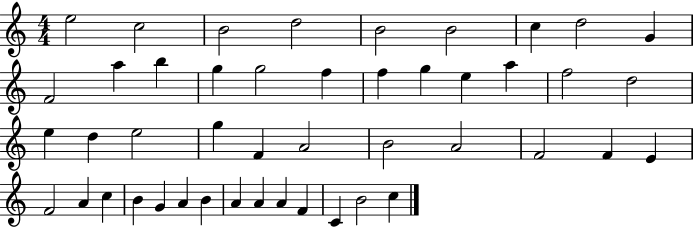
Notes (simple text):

E5/h C5/h B4/h D5/h B4/h B4/h C5/q D5/h G4/q F4/h A5/q B5/q G5/q G5/h F5/q F5/q G5/q E5/q A5/q F5/h D5/h E5/q D5/q E5/h G5/q F4/q A4/h B4/h A4/h F4/h F4/q E4/q F4/h A4/q C5/q B4/q G4/q A4/q B4/q A4/q A4/q A4/q F4/q C4/q B4/h C5/q